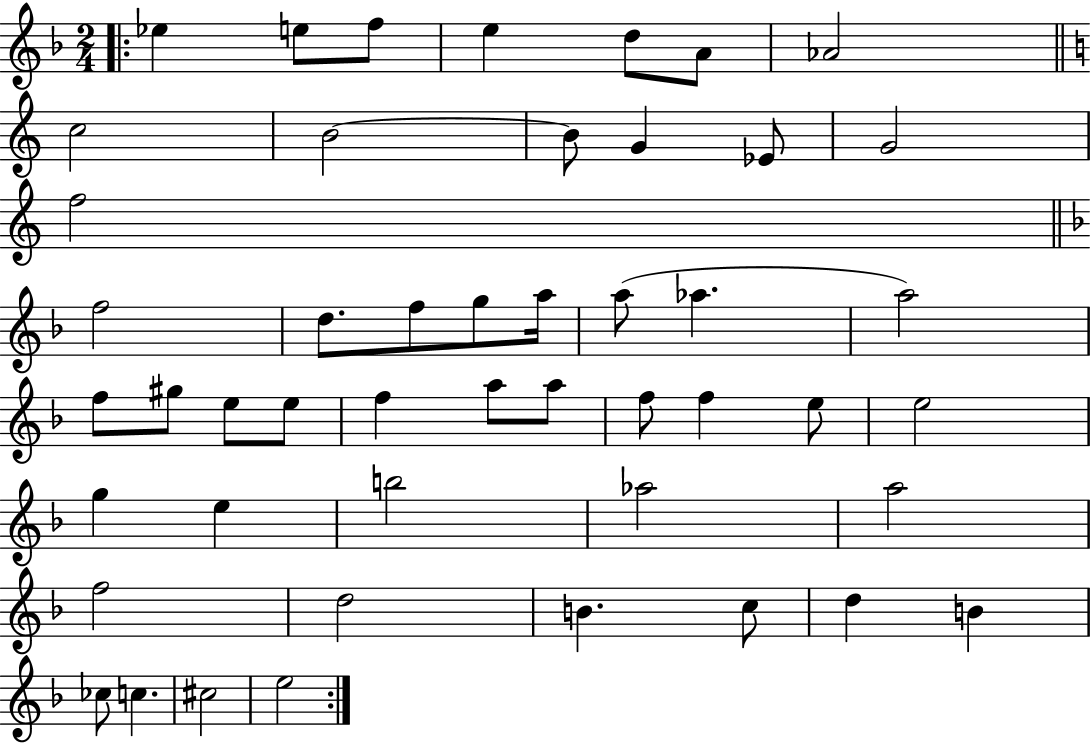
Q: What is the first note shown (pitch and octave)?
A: Eb5